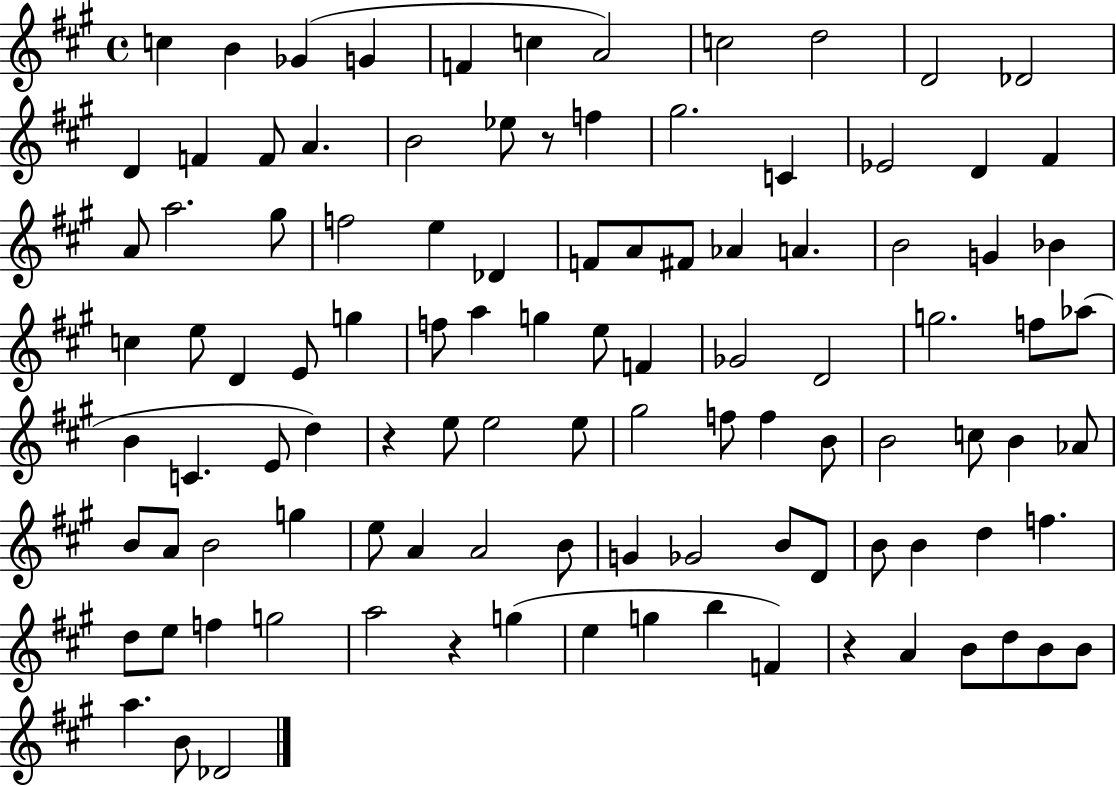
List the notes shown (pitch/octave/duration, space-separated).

C5/q B4/q Gb4/q G4/q F4/q C5/q A4/h C5/h D5/h D4/h Db4/h D4/q F4/q F4/e A4/q. B4/h Eb5/e R/e F5/q G#5/h. C4/q Eb4/h D4/q F#4/q A4/e A5/h. G#5/e F5/h E5/q Db4/q F4/e A4/e F#4/e Ab4/q A4/q. B4/h G4/q Bb4/q C5/q E5/e D4/q E4/e G5/q F5/e A5/q G5/q E5/e F4/q Gb4/h D4/h G5/h. F5/e Ab5/e B4/q C4/q. E4/e D5/q R/q E5/e E5/h E5/e G#5/h F5/e F5/q B4/e B4/h C5/e B4/q Ab4/e B4/e A4/e B4/h G5/q E5/e A4/q A4/h B4/e G4/q Gb4/h B4/e D4/e B4/e B4/q D5/q F5/q. D5/e E5/e F5/q G5/h A5/h R/q G5/q E5/q G5/q B5/q F4/q R/q A4/q B4/e D5/e B4/e B4/e A5/q. B4/e Db4/h